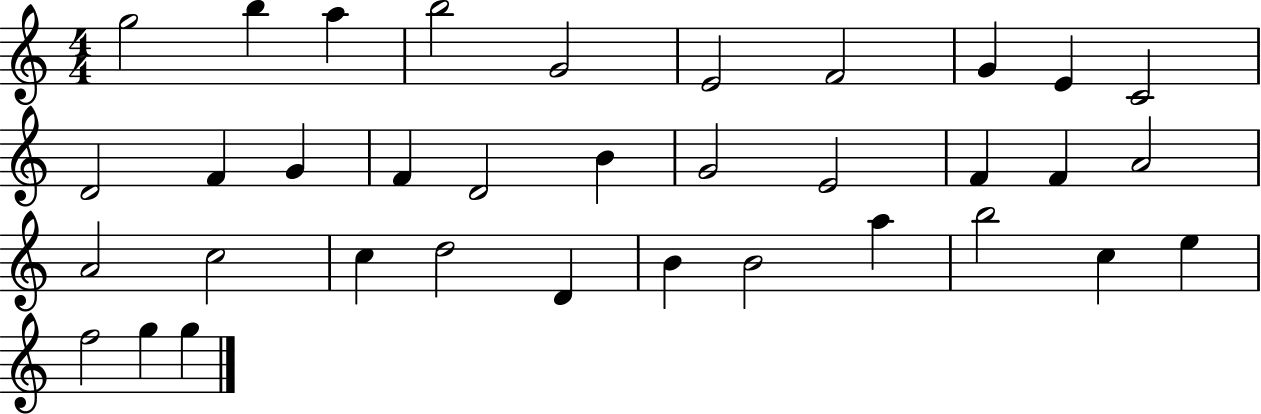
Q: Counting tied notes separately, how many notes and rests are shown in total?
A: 35